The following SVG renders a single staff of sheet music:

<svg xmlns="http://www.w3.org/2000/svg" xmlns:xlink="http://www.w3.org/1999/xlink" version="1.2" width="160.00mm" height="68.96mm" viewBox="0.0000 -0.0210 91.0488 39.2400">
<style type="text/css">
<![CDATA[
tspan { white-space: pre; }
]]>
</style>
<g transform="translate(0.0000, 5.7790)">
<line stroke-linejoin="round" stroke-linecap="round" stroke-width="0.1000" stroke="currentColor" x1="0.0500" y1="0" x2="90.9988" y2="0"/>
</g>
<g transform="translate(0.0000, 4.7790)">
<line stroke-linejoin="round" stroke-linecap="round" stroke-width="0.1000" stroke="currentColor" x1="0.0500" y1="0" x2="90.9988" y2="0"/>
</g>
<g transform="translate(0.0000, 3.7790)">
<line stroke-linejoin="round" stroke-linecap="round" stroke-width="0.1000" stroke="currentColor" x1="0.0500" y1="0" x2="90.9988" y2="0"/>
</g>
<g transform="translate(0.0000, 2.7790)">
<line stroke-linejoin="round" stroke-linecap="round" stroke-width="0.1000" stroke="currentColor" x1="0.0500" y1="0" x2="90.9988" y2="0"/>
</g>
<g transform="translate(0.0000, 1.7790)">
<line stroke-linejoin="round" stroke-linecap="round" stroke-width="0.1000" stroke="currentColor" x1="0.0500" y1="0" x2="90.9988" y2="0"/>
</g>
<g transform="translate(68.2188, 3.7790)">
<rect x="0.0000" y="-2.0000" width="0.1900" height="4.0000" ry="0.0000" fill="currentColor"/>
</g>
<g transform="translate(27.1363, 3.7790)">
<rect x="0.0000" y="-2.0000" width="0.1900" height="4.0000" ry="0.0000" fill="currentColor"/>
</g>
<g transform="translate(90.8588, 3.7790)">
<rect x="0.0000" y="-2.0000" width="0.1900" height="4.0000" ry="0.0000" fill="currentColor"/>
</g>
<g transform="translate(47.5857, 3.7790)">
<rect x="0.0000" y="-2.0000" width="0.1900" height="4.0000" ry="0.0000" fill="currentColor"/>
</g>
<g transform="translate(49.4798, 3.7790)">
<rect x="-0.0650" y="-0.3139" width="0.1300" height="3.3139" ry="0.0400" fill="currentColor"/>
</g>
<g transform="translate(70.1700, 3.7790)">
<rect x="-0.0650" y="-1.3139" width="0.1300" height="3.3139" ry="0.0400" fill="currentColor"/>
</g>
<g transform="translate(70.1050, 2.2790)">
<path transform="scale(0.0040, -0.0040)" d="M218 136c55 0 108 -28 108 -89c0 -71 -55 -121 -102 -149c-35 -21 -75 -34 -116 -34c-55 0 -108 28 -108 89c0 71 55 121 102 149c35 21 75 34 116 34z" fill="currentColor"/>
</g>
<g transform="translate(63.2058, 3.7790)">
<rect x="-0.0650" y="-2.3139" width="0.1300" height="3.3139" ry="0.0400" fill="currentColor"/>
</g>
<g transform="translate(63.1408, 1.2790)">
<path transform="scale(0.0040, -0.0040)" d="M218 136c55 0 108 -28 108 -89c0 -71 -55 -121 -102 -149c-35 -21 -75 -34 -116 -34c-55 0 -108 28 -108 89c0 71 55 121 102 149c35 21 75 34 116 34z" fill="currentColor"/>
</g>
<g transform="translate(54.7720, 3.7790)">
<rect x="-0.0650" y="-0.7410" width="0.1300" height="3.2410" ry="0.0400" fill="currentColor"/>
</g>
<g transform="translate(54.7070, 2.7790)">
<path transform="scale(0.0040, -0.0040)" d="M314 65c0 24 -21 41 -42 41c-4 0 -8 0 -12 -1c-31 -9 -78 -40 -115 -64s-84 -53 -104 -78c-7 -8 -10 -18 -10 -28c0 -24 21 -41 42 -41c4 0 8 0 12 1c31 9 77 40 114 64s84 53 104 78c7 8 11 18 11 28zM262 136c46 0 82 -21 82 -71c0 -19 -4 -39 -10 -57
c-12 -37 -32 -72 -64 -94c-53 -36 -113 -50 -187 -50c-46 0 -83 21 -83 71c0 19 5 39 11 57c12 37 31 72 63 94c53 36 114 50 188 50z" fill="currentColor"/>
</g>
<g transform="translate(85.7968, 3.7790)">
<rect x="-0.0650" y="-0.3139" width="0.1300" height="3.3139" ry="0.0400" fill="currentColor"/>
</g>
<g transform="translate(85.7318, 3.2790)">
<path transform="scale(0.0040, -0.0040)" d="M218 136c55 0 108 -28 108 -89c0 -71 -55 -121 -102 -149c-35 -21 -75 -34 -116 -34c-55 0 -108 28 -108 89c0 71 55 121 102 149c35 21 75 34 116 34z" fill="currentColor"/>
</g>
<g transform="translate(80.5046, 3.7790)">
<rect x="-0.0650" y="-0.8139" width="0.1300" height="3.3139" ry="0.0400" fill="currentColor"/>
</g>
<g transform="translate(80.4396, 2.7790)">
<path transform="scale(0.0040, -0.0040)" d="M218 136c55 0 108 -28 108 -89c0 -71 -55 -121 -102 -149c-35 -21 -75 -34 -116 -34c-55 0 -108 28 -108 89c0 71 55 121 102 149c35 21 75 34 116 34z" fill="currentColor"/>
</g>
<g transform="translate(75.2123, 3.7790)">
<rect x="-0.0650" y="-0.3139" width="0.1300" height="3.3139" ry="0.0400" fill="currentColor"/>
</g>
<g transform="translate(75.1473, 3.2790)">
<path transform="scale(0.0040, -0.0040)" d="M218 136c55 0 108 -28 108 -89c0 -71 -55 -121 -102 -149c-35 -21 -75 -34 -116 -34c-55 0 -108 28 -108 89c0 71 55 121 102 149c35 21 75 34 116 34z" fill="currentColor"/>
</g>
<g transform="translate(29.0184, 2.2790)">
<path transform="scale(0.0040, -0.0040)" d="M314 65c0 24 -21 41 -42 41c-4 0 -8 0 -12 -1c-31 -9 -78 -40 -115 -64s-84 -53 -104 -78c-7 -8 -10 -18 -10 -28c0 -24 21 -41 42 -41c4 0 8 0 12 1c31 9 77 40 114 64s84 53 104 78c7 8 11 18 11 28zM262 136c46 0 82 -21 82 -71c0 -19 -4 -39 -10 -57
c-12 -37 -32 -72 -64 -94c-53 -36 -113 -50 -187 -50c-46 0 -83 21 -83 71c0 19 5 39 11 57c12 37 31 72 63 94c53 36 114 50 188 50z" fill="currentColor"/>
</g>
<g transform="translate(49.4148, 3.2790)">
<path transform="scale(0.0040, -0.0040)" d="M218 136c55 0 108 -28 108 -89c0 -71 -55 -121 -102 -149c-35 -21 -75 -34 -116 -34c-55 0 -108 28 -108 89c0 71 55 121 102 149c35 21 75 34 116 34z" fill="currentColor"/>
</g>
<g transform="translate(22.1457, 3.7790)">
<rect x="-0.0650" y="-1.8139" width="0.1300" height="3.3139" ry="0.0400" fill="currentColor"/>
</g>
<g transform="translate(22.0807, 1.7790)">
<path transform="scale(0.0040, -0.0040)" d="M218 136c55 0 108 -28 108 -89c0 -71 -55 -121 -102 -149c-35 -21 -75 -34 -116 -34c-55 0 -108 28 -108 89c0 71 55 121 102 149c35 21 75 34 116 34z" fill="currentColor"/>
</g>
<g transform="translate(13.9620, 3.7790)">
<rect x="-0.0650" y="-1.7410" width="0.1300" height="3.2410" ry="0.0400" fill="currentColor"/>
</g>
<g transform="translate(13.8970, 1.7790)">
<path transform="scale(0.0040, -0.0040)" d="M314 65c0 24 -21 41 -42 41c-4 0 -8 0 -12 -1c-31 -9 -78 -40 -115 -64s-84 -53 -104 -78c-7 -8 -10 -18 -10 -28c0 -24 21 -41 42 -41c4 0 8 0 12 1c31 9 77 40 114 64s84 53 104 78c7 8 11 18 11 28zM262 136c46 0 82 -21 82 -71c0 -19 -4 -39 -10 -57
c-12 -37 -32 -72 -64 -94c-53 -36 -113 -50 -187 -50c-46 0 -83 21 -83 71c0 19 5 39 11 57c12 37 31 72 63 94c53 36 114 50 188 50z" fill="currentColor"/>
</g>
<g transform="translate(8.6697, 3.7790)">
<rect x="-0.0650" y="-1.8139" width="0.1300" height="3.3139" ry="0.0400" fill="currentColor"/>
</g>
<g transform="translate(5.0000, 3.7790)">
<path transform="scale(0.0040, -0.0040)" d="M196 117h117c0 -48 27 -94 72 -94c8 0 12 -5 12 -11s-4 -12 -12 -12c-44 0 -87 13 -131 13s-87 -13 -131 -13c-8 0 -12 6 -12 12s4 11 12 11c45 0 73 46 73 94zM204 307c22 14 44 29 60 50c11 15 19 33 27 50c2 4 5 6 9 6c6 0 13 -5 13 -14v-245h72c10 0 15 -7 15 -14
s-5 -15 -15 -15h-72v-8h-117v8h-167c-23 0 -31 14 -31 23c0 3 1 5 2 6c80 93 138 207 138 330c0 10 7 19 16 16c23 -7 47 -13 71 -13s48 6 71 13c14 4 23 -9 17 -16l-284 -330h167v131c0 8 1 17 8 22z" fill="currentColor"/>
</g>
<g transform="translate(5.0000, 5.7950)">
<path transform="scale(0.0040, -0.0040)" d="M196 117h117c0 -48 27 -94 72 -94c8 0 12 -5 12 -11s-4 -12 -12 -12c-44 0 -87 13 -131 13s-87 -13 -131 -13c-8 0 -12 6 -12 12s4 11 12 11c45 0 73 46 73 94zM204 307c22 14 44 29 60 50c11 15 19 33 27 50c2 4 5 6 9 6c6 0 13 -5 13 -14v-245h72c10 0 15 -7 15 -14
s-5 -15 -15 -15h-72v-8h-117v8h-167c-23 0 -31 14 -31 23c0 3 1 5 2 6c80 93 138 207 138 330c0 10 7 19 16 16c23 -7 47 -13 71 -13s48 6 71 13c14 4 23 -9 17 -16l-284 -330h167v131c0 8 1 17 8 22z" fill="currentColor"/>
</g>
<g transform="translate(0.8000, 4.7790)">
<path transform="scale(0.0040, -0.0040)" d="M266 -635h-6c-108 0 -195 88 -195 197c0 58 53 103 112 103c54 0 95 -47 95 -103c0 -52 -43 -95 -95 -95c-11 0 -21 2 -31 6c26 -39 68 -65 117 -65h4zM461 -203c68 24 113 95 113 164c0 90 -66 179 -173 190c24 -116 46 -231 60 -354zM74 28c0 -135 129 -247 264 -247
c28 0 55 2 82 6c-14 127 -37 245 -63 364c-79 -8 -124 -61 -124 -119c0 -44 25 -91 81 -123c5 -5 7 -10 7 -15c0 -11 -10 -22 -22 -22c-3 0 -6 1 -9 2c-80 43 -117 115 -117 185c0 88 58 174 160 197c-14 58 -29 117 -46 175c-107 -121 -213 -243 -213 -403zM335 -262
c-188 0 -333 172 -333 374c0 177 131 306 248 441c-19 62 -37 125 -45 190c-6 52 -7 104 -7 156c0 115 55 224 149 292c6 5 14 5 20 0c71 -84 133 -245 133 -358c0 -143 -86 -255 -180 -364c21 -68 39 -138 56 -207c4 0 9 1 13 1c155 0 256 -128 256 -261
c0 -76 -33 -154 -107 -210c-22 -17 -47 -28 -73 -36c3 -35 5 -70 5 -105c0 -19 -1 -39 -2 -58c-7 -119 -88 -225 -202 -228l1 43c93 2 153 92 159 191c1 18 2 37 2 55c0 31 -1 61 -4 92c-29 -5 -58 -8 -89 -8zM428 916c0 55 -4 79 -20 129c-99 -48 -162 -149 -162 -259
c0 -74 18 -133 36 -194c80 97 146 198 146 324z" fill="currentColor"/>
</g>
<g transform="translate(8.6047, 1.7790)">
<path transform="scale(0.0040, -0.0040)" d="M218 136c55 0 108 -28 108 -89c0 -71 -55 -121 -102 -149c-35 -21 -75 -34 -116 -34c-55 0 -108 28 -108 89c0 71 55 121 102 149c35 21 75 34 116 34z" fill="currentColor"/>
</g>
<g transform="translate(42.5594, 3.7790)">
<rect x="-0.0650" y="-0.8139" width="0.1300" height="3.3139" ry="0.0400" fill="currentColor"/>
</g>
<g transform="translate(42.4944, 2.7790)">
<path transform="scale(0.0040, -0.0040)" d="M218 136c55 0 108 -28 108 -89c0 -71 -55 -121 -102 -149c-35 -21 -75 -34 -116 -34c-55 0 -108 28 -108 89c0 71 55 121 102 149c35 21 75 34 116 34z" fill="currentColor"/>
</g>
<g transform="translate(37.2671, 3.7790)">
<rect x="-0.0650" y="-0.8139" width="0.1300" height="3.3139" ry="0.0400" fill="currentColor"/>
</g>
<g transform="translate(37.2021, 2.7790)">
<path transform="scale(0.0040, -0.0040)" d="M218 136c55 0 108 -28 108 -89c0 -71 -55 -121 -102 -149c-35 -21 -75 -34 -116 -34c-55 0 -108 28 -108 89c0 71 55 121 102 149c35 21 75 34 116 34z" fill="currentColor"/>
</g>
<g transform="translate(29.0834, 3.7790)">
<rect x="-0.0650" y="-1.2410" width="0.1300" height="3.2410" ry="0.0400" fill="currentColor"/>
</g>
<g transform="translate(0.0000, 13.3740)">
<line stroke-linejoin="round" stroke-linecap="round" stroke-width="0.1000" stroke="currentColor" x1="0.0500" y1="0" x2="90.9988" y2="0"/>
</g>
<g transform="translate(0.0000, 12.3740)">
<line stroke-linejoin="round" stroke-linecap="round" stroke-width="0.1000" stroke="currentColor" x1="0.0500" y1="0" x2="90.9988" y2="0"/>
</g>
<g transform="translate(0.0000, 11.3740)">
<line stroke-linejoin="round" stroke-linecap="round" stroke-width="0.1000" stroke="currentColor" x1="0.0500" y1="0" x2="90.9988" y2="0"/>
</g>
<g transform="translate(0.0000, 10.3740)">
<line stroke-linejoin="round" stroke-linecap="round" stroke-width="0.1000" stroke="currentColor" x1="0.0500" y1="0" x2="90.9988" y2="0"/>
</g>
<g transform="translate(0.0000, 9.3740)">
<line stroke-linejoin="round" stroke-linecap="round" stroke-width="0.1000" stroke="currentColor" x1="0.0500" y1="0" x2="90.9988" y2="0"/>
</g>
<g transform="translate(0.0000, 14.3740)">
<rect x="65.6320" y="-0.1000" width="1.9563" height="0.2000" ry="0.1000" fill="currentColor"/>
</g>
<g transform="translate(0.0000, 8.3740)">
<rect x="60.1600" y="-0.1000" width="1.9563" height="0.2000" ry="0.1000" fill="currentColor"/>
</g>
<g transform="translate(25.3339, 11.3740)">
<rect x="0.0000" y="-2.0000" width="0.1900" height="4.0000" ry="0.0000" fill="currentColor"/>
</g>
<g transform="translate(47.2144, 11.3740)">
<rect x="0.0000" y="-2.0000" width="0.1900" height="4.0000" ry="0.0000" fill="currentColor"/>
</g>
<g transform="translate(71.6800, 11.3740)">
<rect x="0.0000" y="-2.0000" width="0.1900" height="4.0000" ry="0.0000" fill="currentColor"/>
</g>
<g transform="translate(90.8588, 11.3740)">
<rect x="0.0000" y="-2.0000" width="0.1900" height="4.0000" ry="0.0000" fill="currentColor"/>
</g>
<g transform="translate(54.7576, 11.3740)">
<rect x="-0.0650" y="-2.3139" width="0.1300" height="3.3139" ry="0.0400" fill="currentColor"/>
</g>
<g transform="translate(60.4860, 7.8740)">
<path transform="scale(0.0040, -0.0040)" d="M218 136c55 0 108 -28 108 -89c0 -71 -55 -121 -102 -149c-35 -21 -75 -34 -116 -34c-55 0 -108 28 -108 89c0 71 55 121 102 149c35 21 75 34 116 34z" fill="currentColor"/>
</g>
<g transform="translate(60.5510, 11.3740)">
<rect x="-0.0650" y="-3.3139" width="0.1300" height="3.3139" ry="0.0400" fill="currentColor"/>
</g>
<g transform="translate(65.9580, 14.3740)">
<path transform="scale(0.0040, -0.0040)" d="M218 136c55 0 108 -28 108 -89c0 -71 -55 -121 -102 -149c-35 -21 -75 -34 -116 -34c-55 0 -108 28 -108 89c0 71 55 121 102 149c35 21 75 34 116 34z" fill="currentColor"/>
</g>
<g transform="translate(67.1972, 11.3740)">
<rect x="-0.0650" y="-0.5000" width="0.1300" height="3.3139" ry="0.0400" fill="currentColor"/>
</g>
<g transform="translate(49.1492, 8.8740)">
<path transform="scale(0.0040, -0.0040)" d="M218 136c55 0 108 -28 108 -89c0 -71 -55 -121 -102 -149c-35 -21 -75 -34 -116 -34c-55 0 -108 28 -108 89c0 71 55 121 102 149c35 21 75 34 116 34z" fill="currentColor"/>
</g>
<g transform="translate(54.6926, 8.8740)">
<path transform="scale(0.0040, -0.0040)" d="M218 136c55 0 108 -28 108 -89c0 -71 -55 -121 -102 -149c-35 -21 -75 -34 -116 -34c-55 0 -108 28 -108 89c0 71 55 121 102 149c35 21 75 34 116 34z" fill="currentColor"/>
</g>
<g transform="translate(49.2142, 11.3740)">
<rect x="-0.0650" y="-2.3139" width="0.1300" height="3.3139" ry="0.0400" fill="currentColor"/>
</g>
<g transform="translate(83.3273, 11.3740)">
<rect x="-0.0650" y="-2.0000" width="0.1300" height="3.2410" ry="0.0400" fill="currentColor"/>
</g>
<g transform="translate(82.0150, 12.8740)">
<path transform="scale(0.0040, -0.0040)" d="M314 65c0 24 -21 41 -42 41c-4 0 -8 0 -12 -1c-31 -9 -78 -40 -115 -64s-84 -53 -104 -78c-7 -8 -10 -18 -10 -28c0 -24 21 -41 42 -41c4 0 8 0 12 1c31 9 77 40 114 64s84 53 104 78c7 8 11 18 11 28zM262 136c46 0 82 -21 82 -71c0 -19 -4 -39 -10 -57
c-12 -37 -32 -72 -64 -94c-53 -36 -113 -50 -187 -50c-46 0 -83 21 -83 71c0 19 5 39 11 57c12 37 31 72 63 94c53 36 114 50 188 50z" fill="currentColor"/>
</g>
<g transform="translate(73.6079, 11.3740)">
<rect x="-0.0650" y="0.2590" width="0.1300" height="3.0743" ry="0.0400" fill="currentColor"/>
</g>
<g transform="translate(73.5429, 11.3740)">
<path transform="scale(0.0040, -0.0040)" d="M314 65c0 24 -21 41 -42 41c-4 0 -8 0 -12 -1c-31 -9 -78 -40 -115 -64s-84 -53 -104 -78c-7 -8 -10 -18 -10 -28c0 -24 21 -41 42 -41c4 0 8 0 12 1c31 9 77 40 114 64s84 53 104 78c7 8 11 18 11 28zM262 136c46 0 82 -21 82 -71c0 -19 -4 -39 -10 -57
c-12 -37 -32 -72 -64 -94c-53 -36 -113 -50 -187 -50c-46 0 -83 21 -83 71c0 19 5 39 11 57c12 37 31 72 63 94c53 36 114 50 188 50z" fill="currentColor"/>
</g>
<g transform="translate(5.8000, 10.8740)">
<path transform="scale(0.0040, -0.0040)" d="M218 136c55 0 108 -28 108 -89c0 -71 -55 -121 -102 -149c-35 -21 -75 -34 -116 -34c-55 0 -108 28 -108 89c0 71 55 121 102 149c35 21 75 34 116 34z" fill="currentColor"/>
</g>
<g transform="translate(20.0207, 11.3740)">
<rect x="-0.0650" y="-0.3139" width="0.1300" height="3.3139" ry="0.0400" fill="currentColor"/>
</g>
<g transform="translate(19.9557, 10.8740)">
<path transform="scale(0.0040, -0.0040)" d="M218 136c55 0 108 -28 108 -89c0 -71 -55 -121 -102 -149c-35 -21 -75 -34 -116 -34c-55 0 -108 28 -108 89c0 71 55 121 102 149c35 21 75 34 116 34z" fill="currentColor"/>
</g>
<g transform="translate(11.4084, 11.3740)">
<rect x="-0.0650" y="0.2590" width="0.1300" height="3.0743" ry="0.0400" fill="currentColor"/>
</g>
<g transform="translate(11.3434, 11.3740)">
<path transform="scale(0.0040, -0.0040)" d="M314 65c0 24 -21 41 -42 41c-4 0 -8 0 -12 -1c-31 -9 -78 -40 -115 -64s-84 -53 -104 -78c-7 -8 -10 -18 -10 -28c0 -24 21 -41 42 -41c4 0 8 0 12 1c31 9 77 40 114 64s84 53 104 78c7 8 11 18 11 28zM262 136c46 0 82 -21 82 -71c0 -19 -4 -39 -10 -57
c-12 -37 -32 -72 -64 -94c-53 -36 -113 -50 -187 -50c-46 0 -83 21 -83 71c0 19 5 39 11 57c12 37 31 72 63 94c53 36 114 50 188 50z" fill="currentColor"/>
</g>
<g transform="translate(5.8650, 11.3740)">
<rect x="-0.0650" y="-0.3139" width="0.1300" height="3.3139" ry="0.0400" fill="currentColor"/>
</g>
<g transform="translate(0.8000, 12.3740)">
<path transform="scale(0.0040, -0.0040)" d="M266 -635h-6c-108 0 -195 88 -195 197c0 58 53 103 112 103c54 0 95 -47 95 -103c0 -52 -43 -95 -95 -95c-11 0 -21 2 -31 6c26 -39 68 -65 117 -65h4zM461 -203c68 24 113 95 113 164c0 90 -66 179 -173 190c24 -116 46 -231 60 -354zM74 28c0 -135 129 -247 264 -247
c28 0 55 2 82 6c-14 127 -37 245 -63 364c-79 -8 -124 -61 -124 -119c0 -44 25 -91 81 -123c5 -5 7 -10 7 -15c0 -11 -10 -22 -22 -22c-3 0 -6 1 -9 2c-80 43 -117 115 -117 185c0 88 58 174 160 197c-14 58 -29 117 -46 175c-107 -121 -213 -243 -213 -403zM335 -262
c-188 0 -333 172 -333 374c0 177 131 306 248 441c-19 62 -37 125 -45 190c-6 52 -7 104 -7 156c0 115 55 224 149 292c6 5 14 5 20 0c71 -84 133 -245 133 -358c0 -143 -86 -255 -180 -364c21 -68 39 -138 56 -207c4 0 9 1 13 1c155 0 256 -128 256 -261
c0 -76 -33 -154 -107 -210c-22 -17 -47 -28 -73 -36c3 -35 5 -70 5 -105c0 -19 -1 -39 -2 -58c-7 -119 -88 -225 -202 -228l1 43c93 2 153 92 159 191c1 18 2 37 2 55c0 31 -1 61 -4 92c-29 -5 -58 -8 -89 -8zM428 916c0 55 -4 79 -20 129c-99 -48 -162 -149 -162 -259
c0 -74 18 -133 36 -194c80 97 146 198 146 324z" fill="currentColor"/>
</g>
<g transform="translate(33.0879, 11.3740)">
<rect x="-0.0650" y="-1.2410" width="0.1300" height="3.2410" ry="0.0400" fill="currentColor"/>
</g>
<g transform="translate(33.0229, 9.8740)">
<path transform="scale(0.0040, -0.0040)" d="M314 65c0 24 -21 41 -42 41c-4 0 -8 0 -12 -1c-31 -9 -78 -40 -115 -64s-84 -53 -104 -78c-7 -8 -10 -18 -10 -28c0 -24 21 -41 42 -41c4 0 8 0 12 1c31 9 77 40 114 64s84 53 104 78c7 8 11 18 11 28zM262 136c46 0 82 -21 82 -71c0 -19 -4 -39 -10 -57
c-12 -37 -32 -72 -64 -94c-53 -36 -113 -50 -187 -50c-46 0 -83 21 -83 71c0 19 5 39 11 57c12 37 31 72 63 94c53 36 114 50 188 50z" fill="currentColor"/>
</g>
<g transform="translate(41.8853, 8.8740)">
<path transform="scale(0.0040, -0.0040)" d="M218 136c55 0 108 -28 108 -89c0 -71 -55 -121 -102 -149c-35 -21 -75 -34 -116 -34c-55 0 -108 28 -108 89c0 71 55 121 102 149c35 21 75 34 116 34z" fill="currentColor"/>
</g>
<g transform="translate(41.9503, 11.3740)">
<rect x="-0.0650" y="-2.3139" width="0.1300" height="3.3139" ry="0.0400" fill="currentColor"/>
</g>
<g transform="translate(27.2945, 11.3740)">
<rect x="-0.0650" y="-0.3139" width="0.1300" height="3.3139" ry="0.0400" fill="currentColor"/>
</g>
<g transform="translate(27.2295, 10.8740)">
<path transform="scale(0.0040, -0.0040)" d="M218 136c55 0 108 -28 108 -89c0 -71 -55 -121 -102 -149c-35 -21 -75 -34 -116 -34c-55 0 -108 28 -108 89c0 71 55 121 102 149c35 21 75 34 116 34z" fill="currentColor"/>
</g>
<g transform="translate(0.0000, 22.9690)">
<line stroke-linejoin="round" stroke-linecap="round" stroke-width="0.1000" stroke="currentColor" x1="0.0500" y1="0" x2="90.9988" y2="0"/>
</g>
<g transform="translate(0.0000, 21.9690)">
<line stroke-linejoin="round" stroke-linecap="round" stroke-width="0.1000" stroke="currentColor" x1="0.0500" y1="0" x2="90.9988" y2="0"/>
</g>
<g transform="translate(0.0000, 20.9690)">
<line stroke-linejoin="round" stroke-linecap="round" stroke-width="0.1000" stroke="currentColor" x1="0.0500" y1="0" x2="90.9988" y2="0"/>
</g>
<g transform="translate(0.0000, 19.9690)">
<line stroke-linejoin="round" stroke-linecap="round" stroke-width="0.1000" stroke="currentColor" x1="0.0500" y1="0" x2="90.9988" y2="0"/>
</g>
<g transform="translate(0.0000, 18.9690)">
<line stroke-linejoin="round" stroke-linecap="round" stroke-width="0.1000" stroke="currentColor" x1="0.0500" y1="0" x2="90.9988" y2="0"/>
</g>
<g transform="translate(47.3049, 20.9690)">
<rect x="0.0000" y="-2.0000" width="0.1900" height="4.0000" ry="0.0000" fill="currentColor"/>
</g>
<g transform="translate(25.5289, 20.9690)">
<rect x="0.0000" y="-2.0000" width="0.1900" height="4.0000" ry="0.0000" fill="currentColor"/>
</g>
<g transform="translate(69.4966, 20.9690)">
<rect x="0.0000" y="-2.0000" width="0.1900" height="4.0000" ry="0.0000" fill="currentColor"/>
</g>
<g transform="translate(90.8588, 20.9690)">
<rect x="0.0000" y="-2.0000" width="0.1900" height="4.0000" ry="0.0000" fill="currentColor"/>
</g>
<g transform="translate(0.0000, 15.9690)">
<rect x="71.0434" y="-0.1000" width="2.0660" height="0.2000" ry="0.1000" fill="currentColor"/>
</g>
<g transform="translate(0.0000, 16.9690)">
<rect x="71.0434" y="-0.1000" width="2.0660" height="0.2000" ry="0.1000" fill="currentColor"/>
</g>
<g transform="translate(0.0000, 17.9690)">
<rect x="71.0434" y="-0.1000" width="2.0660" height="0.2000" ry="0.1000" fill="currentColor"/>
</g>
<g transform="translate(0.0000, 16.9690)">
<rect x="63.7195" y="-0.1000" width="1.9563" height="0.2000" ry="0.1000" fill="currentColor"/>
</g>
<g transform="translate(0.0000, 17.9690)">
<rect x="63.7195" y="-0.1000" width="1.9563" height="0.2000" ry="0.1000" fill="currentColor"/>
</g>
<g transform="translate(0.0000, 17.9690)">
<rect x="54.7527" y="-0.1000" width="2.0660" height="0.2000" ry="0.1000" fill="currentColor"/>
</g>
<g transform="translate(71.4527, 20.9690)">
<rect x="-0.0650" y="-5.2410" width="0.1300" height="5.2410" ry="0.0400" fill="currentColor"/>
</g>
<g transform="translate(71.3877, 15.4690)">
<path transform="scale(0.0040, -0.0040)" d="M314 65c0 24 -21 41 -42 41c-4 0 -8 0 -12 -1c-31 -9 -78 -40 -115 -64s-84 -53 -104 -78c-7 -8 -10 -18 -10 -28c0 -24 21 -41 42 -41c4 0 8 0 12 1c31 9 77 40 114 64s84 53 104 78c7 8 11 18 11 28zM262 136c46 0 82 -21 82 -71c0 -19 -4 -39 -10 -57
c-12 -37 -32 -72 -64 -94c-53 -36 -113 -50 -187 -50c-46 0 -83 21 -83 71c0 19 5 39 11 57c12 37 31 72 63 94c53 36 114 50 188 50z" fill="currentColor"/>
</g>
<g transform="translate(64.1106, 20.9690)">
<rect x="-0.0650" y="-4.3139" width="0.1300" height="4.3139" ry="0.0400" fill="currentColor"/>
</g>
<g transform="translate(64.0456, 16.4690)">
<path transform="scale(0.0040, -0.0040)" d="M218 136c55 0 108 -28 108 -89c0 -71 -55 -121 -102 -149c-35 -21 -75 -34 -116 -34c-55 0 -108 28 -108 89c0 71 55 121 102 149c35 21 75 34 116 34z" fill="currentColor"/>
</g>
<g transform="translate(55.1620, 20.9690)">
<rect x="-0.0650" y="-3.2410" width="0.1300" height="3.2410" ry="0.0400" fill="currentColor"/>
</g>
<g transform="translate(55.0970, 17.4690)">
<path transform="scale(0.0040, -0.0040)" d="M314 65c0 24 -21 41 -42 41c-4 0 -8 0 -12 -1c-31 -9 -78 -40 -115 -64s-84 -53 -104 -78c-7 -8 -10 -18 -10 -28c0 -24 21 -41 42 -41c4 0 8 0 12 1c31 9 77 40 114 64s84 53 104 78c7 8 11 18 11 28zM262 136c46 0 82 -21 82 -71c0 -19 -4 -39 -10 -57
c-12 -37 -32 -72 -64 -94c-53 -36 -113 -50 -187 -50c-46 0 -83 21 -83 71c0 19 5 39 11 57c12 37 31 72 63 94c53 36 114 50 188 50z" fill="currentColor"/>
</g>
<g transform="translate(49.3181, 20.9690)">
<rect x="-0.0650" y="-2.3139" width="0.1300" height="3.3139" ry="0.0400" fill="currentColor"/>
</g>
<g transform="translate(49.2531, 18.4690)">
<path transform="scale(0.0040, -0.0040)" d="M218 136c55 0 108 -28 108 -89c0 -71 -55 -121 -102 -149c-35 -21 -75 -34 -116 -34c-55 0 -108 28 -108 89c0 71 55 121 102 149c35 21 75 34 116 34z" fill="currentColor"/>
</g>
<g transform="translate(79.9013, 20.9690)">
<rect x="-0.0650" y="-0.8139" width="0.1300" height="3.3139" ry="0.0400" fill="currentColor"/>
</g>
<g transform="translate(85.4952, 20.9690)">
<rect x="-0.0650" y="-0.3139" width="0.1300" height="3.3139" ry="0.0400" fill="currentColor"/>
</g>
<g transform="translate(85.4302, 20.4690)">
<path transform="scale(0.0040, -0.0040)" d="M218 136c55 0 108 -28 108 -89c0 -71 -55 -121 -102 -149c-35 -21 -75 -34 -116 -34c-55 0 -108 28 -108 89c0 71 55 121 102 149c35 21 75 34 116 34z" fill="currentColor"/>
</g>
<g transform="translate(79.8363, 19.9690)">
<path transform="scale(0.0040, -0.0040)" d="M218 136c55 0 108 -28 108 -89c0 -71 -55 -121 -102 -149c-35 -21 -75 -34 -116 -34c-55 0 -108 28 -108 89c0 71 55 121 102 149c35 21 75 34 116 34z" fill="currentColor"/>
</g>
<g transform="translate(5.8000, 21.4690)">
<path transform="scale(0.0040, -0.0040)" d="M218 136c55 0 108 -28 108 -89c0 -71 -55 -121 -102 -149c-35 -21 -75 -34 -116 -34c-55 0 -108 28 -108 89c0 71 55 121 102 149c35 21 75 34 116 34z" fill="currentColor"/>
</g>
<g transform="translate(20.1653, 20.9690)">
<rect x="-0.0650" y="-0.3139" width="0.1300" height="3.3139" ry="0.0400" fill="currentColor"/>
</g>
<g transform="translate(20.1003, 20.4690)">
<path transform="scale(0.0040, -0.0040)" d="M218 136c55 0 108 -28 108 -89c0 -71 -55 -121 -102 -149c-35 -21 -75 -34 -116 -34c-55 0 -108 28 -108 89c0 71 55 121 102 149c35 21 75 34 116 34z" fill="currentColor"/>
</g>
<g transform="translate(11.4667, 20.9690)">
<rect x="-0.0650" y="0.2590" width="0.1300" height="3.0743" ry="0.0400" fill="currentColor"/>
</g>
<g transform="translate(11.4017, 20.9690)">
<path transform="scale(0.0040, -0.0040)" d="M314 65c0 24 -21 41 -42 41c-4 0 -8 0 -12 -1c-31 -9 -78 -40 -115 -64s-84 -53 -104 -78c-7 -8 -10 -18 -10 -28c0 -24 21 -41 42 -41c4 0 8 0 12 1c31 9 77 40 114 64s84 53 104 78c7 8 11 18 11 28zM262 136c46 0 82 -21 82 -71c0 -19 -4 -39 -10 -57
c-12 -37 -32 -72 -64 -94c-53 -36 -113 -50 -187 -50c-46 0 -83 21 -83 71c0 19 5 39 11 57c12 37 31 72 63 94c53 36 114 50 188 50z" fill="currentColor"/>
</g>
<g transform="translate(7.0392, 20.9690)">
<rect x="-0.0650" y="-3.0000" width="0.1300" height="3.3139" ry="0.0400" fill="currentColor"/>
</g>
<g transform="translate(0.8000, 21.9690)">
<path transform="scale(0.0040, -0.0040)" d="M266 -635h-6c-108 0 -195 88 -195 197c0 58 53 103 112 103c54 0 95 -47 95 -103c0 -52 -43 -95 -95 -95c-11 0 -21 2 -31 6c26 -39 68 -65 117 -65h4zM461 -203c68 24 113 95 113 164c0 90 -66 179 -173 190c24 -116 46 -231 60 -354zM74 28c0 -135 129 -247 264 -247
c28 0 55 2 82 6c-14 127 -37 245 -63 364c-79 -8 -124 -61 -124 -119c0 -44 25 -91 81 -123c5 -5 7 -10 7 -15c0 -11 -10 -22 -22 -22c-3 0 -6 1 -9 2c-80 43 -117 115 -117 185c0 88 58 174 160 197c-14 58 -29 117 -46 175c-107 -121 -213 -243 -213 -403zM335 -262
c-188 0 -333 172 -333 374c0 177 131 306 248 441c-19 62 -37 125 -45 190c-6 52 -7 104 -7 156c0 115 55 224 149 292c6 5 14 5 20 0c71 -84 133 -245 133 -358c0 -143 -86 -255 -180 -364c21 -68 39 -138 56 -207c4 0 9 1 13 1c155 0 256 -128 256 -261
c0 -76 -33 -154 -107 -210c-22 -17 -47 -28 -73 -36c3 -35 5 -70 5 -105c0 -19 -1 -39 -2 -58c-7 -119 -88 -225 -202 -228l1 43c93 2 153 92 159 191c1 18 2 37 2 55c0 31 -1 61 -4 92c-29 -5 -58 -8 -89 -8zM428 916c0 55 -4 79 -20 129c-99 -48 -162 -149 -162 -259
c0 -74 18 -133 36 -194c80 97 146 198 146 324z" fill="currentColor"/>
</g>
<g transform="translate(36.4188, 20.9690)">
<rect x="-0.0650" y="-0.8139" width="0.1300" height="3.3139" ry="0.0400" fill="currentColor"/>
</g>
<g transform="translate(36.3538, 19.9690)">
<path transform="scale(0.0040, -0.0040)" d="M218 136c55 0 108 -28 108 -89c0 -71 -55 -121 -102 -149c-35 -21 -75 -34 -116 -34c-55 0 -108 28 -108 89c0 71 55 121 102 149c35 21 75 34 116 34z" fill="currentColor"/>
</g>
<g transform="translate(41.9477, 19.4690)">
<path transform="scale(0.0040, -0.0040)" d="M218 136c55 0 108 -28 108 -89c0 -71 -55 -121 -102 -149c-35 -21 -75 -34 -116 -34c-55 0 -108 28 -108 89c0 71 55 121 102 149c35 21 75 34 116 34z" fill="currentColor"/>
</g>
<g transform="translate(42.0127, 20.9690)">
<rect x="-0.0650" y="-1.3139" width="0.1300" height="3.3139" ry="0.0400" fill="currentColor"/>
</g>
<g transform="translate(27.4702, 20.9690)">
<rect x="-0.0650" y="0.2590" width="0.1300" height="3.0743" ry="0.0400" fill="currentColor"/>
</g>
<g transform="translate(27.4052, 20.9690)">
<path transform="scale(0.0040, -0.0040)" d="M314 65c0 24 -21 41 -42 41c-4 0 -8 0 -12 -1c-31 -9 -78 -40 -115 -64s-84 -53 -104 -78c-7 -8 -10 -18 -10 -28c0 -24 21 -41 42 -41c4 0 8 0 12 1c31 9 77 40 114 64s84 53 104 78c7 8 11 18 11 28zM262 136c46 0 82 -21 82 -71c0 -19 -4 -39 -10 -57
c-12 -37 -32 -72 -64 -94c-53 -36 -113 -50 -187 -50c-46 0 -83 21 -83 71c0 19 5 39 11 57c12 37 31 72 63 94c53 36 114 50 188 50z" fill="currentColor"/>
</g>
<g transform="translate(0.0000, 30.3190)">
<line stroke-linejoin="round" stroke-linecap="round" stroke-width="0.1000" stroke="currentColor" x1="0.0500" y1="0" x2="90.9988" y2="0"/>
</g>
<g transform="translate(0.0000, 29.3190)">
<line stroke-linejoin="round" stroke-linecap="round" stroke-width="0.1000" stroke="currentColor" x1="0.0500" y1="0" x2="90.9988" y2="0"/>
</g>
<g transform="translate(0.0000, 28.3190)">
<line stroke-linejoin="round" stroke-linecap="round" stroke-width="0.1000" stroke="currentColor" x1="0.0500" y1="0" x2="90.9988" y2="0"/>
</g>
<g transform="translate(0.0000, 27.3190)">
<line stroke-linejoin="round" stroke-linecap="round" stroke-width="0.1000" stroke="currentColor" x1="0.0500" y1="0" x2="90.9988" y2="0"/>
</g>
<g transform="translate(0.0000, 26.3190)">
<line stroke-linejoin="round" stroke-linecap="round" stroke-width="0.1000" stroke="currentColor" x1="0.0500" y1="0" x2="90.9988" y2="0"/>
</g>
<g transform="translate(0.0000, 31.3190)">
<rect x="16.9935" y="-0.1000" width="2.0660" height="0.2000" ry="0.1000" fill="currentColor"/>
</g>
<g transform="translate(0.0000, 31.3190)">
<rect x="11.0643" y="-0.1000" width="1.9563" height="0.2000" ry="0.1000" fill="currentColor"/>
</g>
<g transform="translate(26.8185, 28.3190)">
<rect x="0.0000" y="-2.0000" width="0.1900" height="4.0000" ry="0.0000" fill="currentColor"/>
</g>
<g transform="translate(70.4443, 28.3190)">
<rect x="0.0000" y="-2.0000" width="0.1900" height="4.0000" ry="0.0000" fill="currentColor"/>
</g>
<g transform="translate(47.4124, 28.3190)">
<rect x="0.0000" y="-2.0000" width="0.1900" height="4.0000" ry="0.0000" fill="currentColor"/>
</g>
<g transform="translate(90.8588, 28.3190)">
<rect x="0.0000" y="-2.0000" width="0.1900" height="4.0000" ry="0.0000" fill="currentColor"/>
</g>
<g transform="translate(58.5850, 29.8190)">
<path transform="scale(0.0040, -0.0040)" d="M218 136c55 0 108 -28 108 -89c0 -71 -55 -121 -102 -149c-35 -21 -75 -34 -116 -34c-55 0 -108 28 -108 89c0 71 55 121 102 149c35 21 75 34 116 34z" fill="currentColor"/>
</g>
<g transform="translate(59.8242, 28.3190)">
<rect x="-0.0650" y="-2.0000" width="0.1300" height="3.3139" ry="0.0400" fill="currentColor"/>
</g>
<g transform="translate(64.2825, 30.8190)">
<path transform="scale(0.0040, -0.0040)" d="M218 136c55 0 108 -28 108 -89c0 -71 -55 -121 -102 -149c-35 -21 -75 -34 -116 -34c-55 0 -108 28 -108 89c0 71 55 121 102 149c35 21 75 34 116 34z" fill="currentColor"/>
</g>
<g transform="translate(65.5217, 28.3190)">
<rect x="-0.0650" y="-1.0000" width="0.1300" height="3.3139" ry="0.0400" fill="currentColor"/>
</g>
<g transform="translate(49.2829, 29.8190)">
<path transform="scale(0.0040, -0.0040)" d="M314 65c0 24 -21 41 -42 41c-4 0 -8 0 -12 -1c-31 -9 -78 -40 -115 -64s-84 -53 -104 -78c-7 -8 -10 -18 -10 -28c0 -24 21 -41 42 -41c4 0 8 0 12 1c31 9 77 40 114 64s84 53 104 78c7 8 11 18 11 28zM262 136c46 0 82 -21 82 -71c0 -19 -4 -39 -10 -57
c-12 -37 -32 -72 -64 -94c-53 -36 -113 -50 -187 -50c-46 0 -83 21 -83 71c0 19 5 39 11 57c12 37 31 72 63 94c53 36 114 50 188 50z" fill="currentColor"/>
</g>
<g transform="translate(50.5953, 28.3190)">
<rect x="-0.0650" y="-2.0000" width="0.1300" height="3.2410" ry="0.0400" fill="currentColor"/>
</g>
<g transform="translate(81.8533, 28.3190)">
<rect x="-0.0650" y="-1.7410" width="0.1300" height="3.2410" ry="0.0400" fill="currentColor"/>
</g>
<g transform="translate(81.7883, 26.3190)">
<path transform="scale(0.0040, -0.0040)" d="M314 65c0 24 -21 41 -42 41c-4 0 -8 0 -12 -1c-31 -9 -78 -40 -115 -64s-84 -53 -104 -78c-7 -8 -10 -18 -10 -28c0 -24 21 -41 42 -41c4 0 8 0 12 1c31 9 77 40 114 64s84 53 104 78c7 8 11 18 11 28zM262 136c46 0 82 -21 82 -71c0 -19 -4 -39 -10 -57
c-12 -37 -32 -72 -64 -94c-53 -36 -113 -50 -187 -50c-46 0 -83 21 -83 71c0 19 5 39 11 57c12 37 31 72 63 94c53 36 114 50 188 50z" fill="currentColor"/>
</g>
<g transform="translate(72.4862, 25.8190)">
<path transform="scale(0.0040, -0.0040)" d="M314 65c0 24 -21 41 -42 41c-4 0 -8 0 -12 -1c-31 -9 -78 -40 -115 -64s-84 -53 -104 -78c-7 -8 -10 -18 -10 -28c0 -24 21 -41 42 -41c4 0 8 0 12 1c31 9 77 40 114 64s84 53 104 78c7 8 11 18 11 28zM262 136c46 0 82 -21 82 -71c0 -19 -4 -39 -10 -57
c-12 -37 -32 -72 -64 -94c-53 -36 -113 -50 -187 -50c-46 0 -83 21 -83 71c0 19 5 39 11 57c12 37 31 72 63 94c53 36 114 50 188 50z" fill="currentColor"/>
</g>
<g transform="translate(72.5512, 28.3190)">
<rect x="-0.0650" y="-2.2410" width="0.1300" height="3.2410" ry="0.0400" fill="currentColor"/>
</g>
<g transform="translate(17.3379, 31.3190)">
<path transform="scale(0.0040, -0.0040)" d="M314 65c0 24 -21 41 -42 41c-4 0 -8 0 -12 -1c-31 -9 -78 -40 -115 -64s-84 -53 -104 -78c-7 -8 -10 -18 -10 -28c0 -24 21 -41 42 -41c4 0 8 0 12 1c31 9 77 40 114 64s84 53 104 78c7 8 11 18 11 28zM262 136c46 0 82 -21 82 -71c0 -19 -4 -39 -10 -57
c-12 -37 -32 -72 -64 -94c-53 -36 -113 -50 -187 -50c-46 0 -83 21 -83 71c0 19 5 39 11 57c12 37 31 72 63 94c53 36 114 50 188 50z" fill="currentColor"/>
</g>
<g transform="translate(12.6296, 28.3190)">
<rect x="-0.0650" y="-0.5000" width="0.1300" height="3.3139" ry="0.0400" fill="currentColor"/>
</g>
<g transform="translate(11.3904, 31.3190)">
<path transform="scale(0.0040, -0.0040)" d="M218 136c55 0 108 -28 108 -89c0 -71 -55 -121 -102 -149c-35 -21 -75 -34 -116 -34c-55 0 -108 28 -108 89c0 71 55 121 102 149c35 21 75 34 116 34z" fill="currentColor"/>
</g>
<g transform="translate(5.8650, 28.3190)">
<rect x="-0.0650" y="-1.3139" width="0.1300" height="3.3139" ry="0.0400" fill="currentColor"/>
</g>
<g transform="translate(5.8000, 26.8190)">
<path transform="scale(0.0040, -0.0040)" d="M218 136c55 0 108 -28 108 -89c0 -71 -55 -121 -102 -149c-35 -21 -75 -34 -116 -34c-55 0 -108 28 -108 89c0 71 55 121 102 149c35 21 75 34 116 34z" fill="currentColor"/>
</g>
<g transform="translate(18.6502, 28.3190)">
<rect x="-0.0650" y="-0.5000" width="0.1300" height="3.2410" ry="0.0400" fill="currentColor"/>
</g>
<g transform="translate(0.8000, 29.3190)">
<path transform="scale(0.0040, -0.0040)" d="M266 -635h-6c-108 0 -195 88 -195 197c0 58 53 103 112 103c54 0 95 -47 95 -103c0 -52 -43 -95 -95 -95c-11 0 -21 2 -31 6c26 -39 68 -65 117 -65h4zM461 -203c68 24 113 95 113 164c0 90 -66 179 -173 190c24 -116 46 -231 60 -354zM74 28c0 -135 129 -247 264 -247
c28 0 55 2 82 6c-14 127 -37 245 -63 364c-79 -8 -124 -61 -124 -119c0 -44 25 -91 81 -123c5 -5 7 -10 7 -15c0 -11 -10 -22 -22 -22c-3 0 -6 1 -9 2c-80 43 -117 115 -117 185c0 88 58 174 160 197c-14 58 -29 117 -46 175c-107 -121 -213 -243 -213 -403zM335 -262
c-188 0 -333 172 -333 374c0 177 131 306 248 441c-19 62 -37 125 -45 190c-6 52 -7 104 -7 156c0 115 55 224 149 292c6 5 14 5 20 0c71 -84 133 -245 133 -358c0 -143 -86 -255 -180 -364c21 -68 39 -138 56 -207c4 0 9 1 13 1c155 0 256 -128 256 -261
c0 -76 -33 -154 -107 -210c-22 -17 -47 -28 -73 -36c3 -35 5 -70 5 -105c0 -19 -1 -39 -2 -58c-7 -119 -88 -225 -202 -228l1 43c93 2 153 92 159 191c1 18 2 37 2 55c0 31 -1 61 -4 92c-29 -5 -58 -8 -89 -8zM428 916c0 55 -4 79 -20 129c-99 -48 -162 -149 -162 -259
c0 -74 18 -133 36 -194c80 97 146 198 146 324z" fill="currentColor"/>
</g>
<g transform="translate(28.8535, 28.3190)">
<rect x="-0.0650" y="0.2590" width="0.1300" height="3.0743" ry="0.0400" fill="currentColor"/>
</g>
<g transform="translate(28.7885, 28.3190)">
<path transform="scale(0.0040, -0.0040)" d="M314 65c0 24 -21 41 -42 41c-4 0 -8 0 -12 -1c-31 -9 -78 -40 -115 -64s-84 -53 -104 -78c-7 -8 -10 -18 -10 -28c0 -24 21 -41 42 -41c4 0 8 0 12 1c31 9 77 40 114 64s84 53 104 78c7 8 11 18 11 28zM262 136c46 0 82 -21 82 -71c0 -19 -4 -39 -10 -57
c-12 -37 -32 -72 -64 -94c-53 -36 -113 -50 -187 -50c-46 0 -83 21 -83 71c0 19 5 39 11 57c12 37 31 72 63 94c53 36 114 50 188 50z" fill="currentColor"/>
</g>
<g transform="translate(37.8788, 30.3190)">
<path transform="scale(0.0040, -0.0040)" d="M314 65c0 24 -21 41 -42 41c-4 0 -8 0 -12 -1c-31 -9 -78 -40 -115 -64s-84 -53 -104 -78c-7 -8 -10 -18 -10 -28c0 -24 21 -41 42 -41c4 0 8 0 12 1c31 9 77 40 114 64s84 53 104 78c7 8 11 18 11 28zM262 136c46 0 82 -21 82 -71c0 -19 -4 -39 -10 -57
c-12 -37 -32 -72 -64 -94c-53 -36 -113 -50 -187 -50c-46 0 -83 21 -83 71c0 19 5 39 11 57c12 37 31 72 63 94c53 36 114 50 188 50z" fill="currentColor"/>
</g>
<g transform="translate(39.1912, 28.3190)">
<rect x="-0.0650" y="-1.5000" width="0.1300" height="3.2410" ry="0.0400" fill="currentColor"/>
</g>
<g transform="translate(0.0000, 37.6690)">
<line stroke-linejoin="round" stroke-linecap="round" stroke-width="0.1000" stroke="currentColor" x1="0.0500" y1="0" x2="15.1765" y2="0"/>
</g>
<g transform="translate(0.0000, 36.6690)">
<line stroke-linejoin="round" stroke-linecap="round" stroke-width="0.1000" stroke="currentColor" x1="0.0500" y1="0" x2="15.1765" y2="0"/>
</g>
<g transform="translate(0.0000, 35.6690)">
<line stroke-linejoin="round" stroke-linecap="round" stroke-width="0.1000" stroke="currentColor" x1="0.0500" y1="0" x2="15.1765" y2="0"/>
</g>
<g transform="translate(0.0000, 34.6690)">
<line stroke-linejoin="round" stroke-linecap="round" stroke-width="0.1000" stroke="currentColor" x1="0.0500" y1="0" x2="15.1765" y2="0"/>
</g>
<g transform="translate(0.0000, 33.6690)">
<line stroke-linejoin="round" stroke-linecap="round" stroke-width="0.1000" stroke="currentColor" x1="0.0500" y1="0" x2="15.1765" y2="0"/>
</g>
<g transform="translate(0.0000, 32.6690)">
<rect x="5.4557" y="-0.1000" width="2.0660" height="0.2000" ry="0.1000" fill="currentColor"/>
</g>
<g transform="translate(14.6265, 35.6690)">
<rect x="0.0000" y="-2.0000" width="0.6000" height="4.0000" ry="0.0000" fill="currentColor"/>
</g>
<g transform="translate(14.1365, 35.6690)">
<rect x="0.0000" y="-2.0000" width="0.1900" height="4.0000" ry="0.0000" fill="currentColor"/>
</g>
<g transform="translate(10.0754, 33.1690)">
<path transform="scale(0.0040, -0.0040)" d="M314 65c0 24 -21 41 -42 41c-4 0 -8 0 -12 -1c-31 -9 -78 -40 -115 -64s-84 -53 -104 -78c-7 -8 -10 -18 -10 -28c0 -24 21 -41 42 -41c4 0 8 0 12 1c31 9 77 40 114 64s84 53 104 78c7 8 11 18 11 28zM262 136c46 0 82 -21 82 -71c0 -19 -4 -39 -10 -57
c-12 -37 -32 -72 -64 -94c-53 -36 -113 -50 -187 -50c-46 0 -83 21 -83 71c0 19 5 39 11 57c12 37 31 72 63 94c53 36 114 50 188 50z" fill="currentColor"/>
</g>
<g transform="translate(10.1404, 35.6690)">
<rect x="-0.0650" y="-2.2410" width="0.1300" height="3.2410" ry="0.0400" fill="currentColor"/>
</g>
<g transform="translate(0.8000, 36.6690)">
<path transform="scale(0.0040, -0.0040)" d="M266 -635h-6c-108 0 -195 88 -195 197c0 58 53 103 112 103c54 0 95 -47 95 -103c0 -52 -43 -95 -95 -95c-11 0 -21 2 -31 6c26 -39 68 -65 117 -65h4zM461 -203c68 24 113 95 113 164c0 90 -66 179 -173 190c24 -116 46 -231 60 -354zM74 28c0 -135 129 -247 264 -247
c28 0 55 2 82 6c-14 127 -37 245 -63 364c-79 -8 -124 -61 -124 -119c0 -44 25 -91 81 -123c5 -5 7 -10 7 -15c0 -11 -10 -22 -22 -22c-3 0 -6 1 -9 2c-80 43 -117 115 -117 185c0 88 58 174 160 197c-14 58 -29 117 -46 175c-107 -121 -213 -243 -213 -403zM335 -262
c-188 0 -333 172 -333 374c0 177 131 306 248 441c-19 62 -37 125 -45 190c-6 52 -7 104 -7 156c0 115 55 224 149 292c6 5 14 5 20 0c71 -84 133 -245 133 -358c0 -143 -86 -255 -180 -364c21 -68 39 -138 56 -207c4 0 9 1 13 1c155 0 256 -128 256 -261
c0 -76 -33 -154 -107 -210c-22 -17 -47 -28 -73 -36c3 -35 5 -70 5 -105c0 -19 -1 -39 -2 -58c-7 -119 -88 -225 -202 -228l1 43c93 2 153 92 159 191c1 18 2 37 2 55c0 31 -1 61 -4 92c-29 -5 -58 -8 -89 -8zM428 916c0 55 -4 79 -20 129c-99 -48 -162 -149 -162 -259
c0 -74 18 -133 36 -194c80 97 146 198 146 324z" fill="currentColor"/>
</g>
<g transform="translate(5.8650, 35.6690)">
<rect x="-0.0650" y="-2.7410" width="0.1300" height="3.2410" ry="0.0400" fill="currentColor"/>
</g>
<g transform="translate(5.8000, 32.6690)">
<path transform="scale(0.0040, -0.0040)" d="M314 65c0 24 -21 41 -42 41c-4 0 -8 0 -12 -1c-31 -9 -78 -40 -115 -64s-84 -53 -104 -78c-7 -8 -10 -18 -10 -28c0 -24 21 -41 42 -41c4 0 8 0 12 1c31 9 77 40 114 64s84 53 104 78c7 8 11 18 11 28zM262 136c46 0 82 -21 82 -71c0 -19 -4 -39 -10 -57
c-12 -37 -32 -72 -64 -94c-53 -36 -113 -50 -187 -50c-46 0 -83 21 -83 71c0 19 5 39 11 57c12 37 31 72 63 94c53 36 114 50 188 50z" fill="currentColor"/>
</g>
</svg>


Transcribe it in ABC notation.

X:1
T:
M:4/4
L:1/8
K:C
f2 f4 f2 | e4 d2 d2 | c2 d4 g2 | e2 c2 d2 c2 |
c2 B4 c2 | c2 e4 g2 | g2 g2 b2 C2 | B4 F4 |
A2 B4 c2 | B4 d2 e2 | g2 b4 d'2 | f'4 d2 c2 |
e2 C2 C4 | B4 E4 | F4 F2 D2 | g4 f4 |
a4 g4 |]